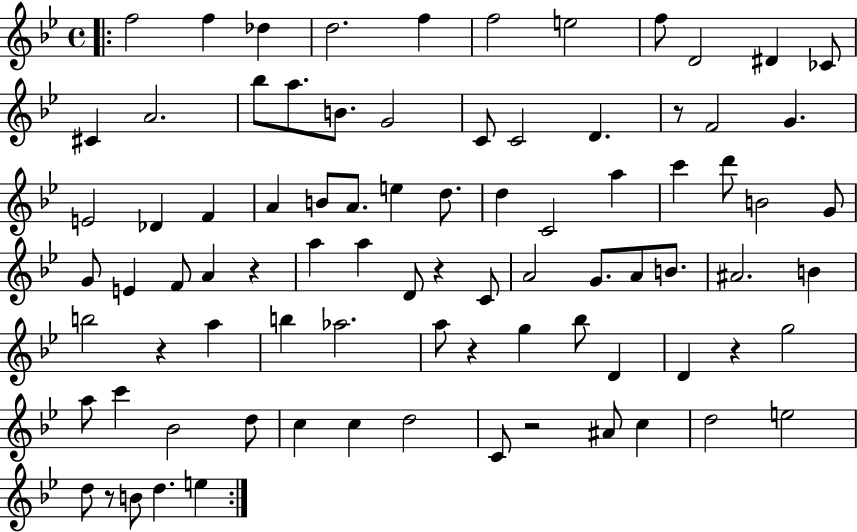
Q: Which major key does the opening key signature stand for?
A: Bb major